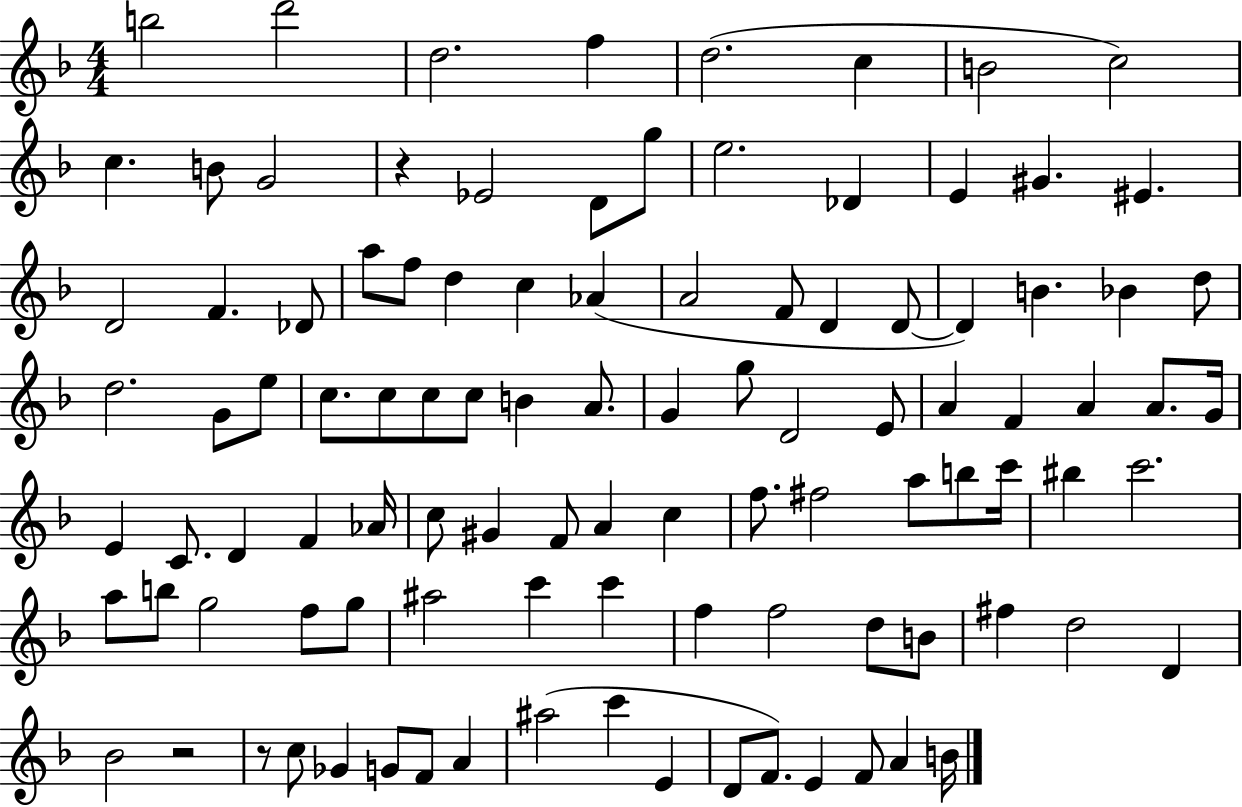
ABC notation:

X:1
T:
M:4/4
L:1/8
K:F
=b4 d'4 | d6 f2 | (d6 c2 | =B4 c4) |
c3 =B G4 | z2 _E4 D g | e6 _D2 | E2 ^G3 ^E3 |
D4 F3 _D | a f d2 c2 (_A2 | A4 F D2 D- | D2) =B3 _B2 d |
d6 G e | c3/2 c c c =B2 A3/2 | G2 g D4 E | A2 F2 A2 A3/2 G/2 |
E2 C3/2 D2 F2 _A/2 | c ^G2 F A2 c2 | f3/2 ^f4 a =b c'/2 | ^b2 c'6 |
a =b g4 f g | ^a4 c'2 c'2 | f2 f4 d =B | ^f2 d4 D2 |
B4 z4 | z c _G2 =G F A2 | (^a4 c'2 E2 | D F3/2) E2 F A2 =B/2 |]